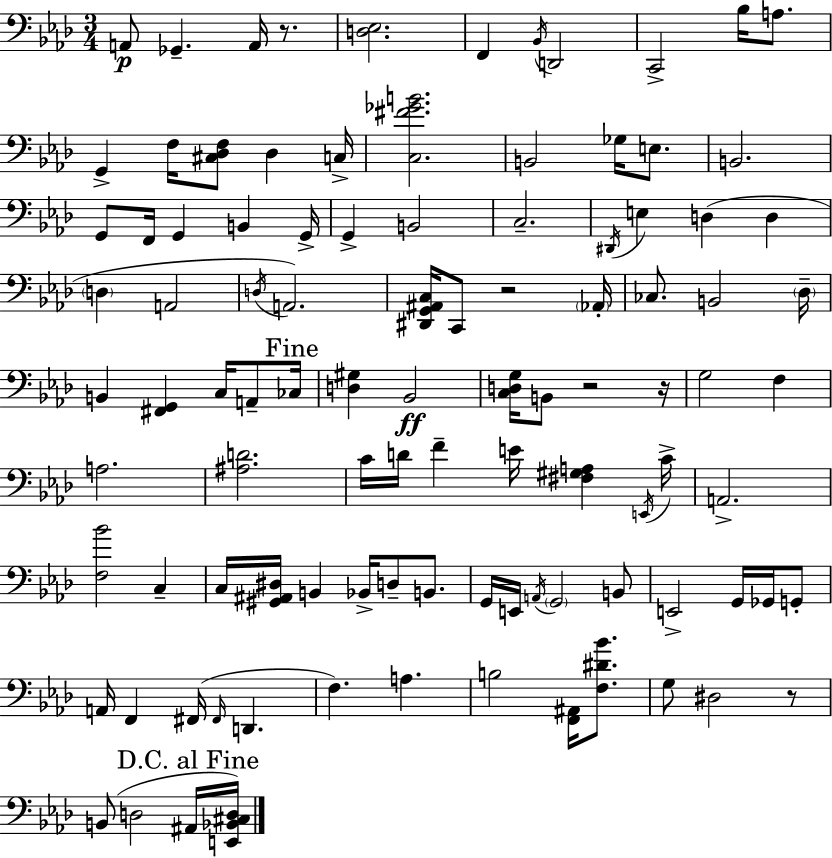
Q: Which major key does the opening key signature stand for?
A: Ab major